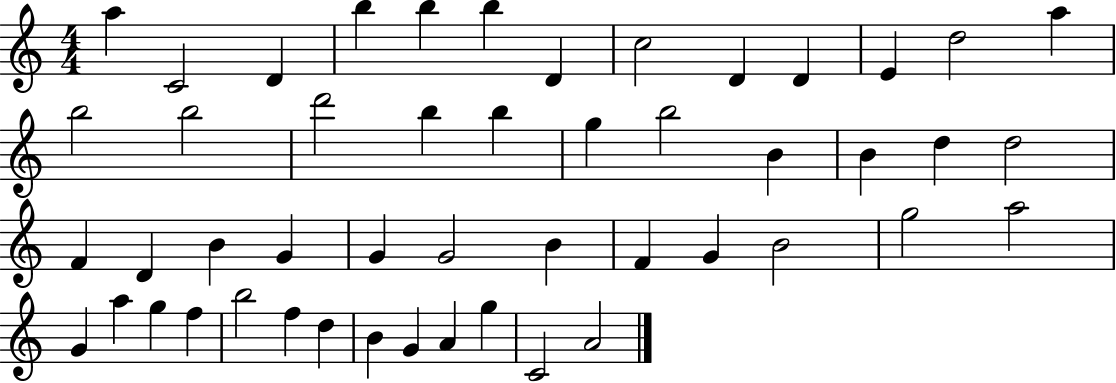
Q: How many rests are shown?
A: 0